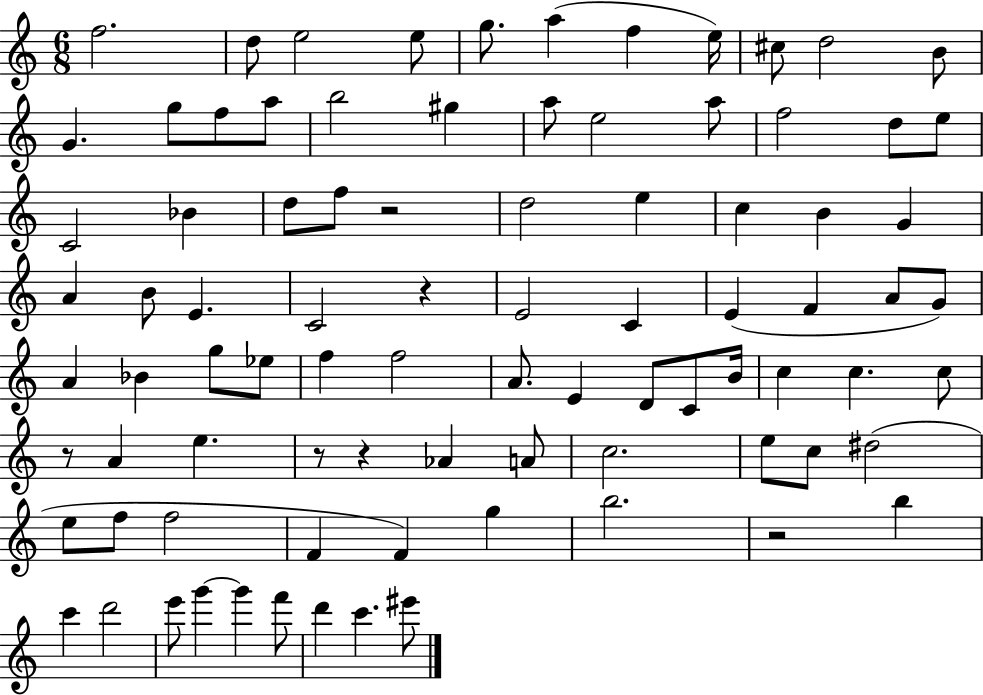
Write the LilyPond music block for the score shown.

{
  \clef treble
  \numericTimeSignature
  \time 6/8
  \key c \major
  f''2. | d''8 e''2 e''8 | g''8. a''4( f''4 e''16) | cis''8 d''2 b'8 | \break g'4. g''8 f''8 a''8 | b''2 gis''4 | a''8 e''2 a''8 | f''2 d''8 e''8 | \break c'2 bes'4 | d''8 f''8 r2 | d''2 e''4 | c''4 b'4 g'4 | \break a'4 b'8 e'4. | c'2 r4 | e'2 c'4 | e'4( f'4 a'8 g'8) | \break a'4 bes'4 g''8 ees''8 | f''4 f''2 | a'8. e'4 d'8 c'8 b'16 | c''4 c''4. c''8 | \break r8 a'4 e''4. | r8 r4 aes'4 a'8 | c''2. | e''8 c''8 dis''2( | \break e''8 f''8 f''2 | f'4 f'4) g''4 | b''2. | r2 b''4 | \break c'''4 d'''2 | e'''8 g'''4~ g'''4 f'''8 | d'''4 c'''4. eis'''8 | \bar "|."
}